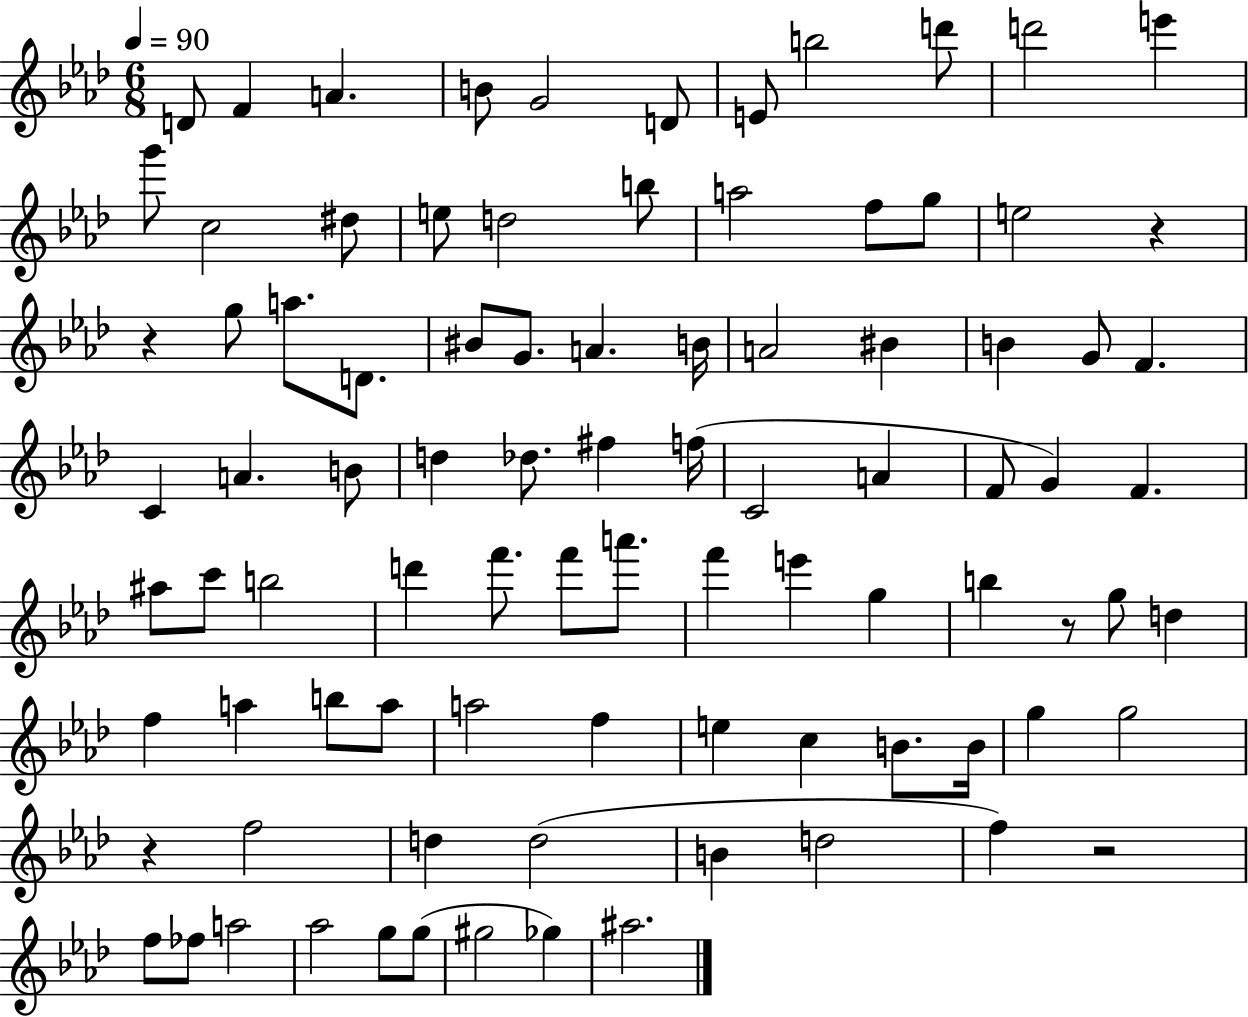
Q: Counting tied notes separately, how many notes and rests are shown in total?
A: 90